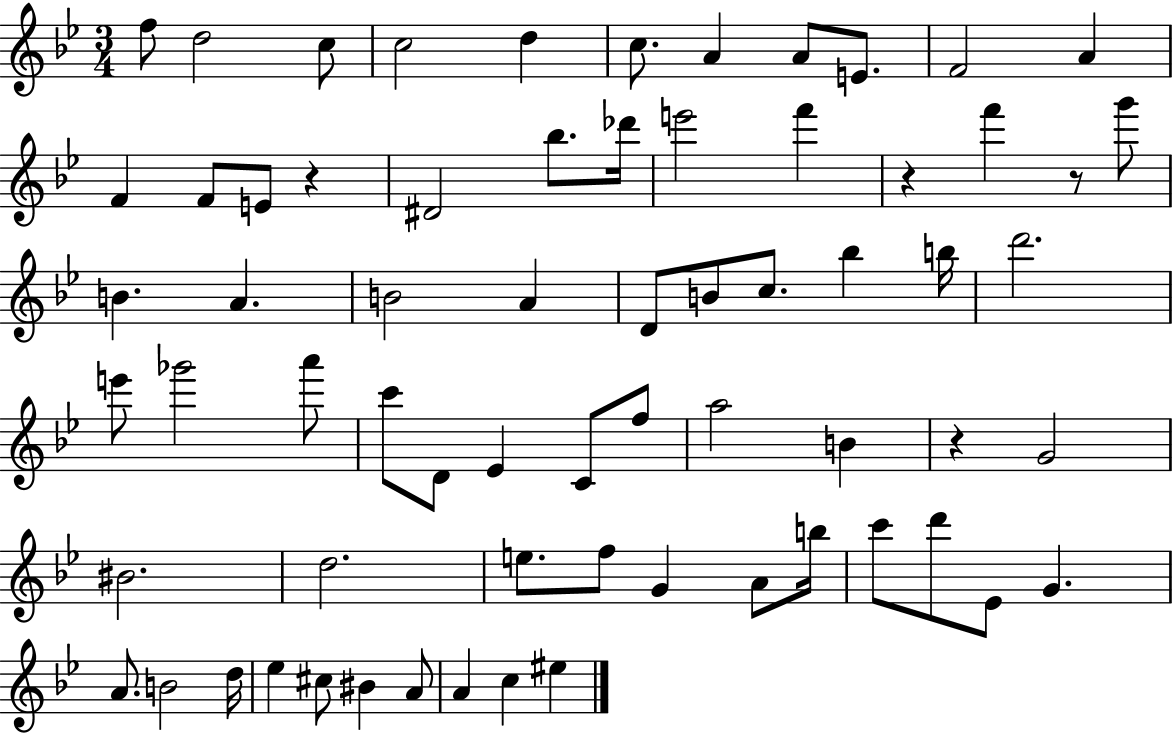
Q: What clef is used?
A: treble